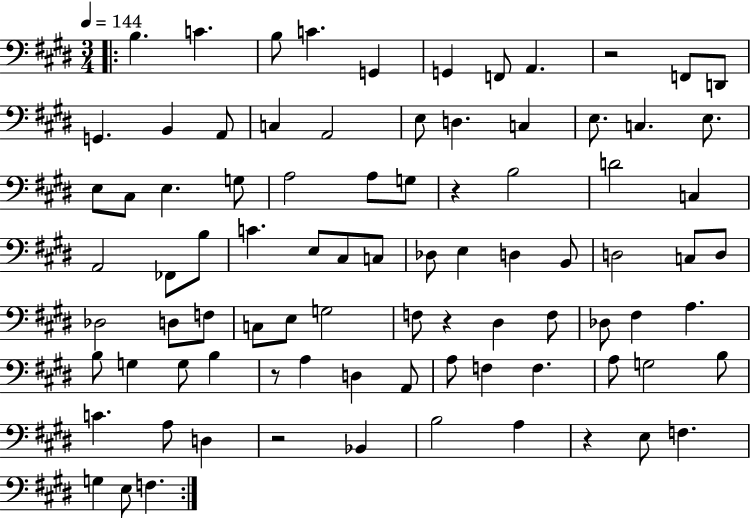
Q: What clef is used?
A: bass